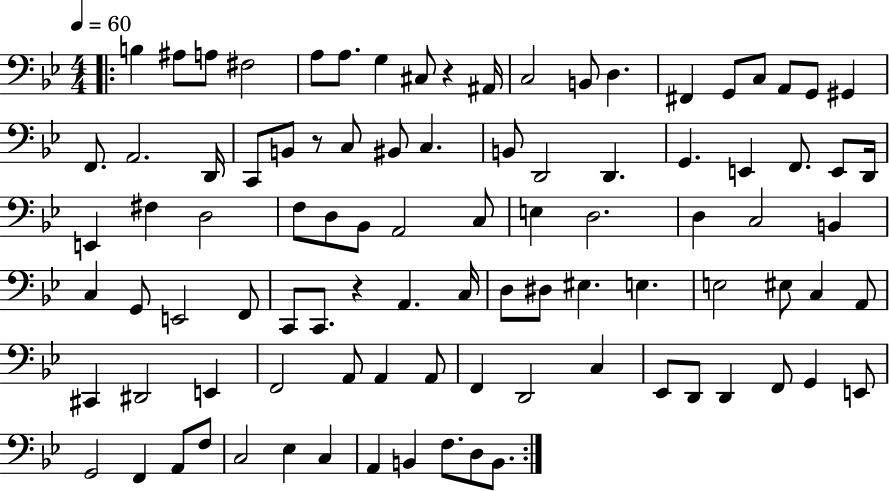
B3/q A#3/e A3/e F#3/h A3/e A3/e. G3/q C#3/e R/q A#2/s C3/h B2/e D3/q. F#2/q G2/e C3/e A2/e G2/e G#2/q F2/e. A2/h. D2/s C2/e B2/e R/e C3/e B#2/e C3/q. B2/e D2/h D2/q. G2/q. E2/q F2/e. E2/e D2/s E2/q F#3/q D3/h F3/e D3/e Bb2/e A2/h C3/e E3/q D3/h. D3/q C3/h B2/q C3/q G2/e E2/h F2/e C2/e C2/e. R/q A2/q. C3/s D3/e D#3/e E#3/q. E3/q. E3/h E#3/e C3/q A2/e C#2/q D#2/h E2/q F2/h A2/e A2/q A2/e F2/q D2/h C3/q Eb2/e D2/e D2/q F2/e G2/q E2/e G2/h F2/q A2/e F3/e C3/h Eb3/q C3/q A2/q B2/q F3/e. D3/e B2/e.